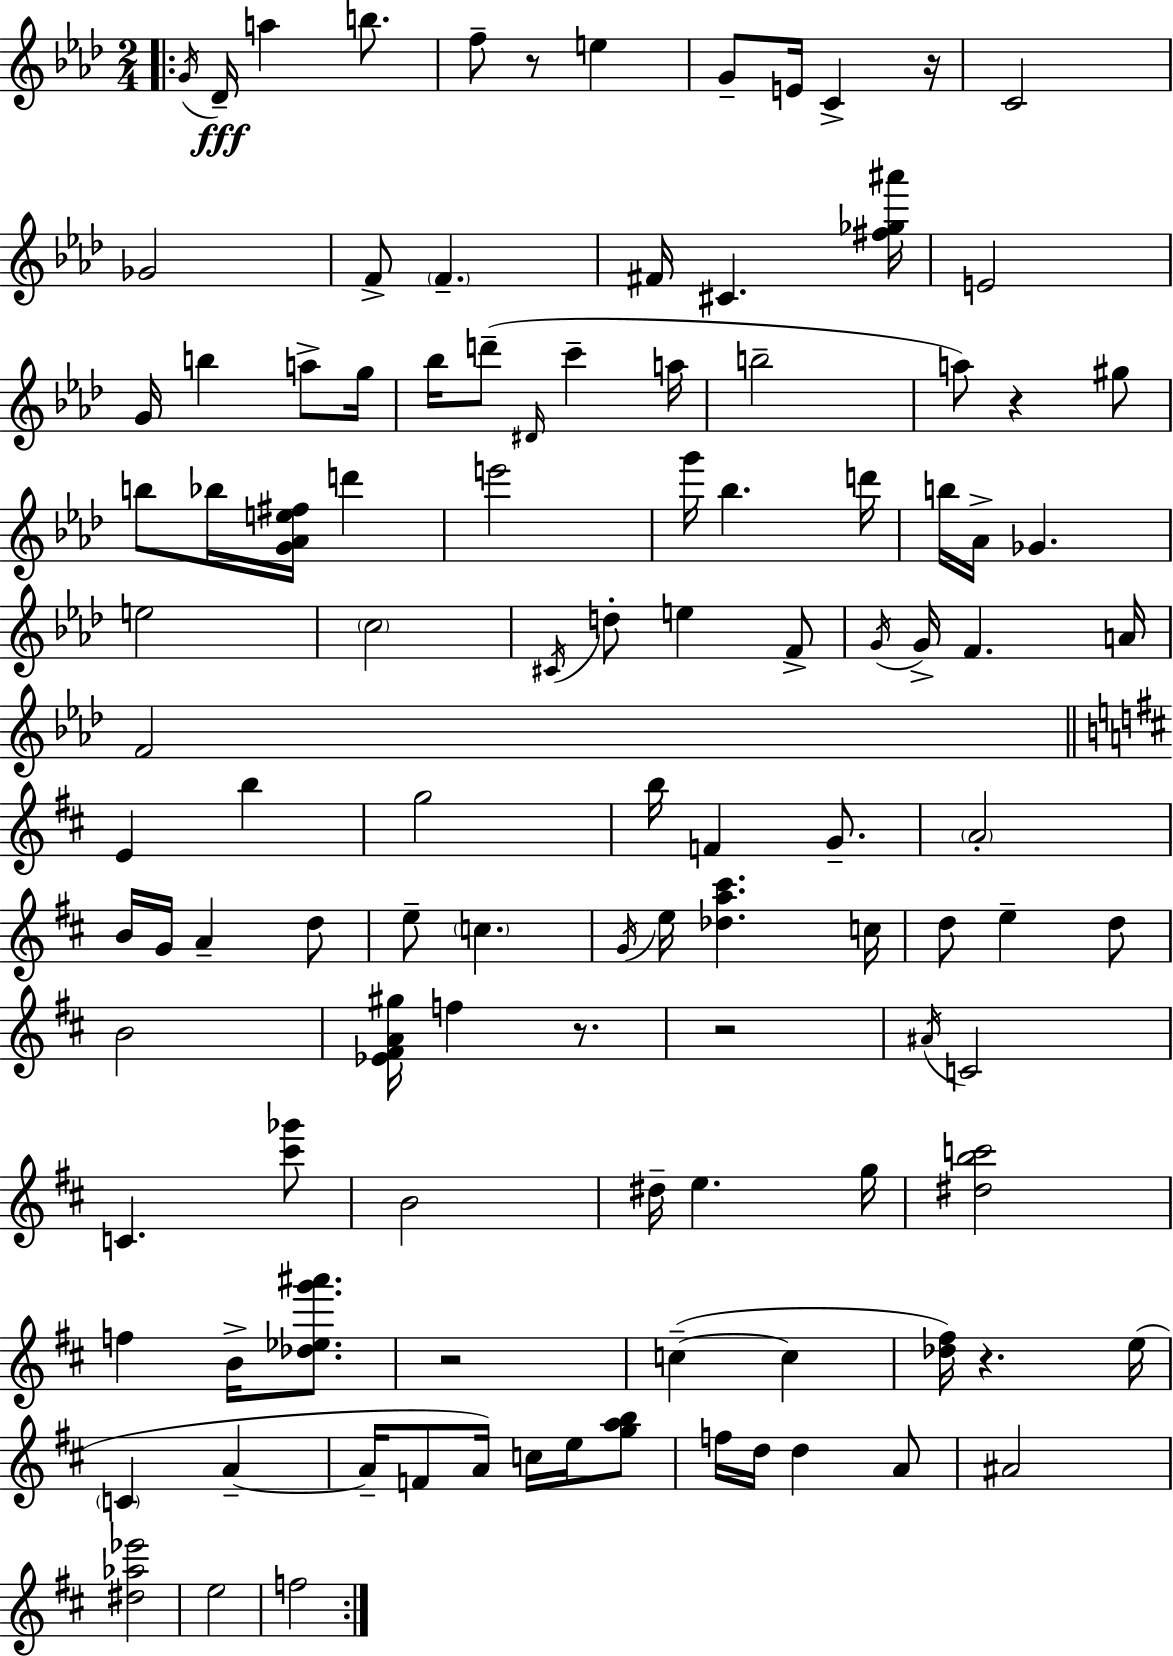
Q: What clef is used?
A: treble